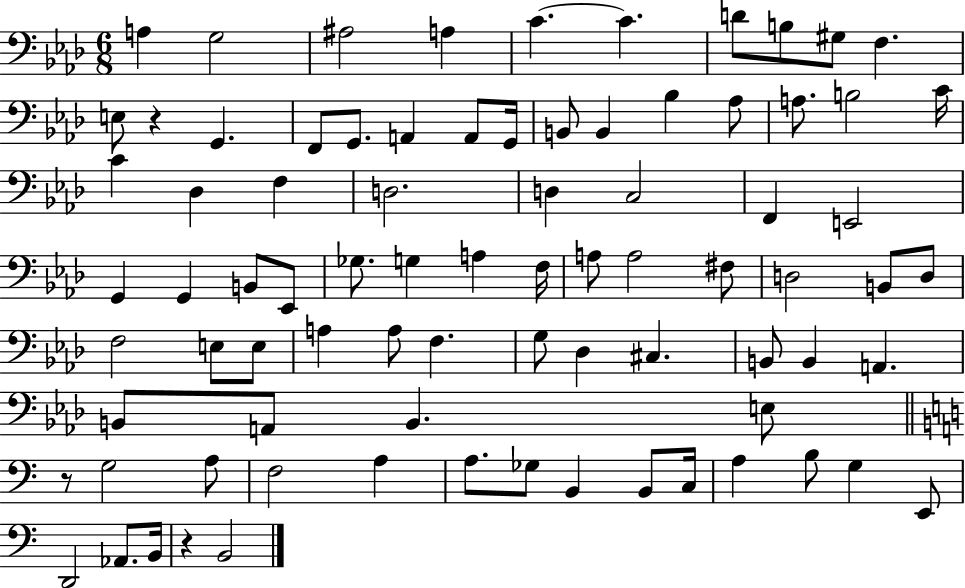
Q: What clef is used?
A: bass